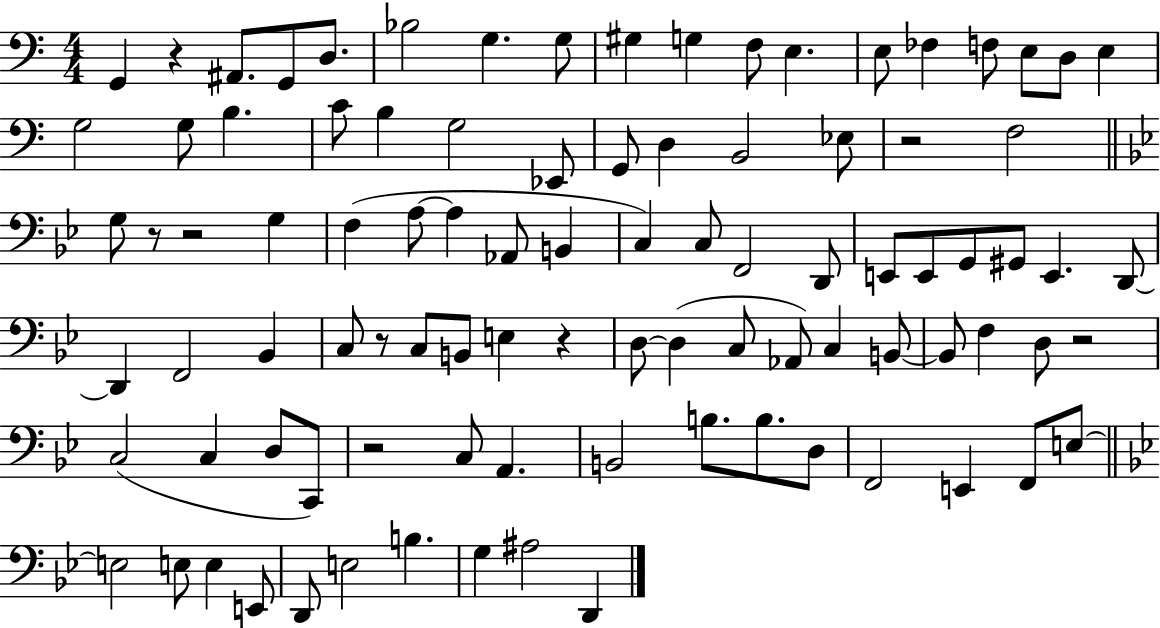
G2/q R/q A#2/e. G2/e D3/e. Bb3/h G3/q. G3/e G#3/q G3/q F3/e E3/q. E3/e Fb3/q F3/e E3/e D3/e E3/q G3/h G3/e B3/q. C4/e B3/q G3/h Eb2/e G2/e D3/q B2/h Eb3/e R/h F3/h G3/e R/e R/h G3/q F3/q A3/e A3/q Ab2/e B2/q C3/q C3/e F2/h D2/e E2/e E2/e G2/e G#2/e E2/q. D2/e D2/q F2/h Bb2/q C3/e R/e C3/e B2/e E3/q R/q D3/e D3/q C3/e Ab2/e C3/q B2/e B2/e F3/q D3/e R/h C3/h C3/q D3/e C2/e R/h C3/e A2/q. B2/h B3/e. B3/e. D3/e F2/h E2/q F2/e E3/e E3/h E3/e E3/q E2/e D2/e E3/h B3/q. G3/q A#3/h D2/q